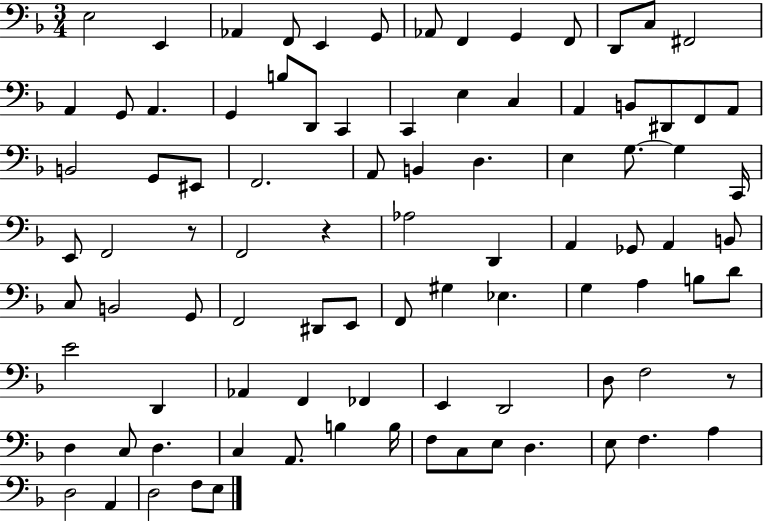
E3/h E2/q Ab2/q F2/e E2/q G2/e Ab2/e F2/q G2/q F2/e D2/e C3/e F#2/h A2/q G2/e A2/q. G2/q B3/e D2/e C2/q C2/q E3/q C3/q A2/q B2/e D#2/e F2/e A2/e B2/h G2/e E#2/e F2/h. A2/e B2/q D3/q. E3/q G3/e. G3/q C2/s E2/e F2/h R/e F2/h R/q Ab3/h D2/q A2/q Gb2/e A2/q B2/e C3/e B2/h G2/e F2/h D#2/e E2/e F2/e G#3/q Eb3/q. G3/q A3/q B3/e D4/e E4/h D2/q Ab2/q F2/q Fb2/q E2/q D2/h D3/e F3/h R/e D3/q C3/e D3/q. C3/q A2/e. B3/q B3/s F3/e C3/e E3/e D3/q. E3/e F3/q. A3/q D3/h A2/q D3/h F3/e E3/e